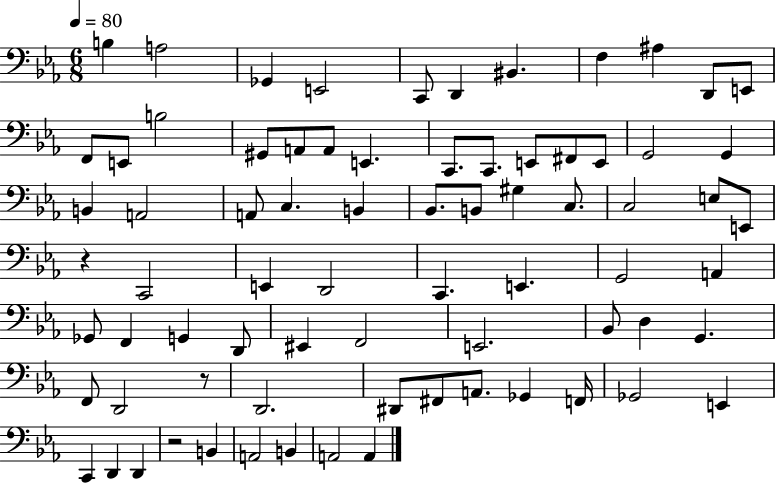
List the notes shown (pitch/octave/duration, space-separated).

B3/q A3/h Gb2/q E2/h C2/e D2/q B#2/q. F3/q A#3/q D2/e E2/e F2/e E2/e B3/h G#2/e A2/e A2/e E2/q. C2/e. C2/e. E2/e F#2/e E2/e G2/h G2/q B2/q A2/h A2/e C3/q. B2/q Bb2/e. B2/e G#3/q C3/e. C3/h E3/e E2/e R/q C2/h E2/q D2/h C2/q. E2/q. G2/h A2/q Gb2/e F2/q G2/q D2/e E#2/q F2/h E2/h. Bb2/e D3/q G2/q. F2/e D2/h R/e D2/h. D#2/e F#2/e A2/e. Gb2/q F2/s Gb2/h E2/q C2/q D2/q D2/q R/h B2/q A2/h B2/q A2/h A2/q